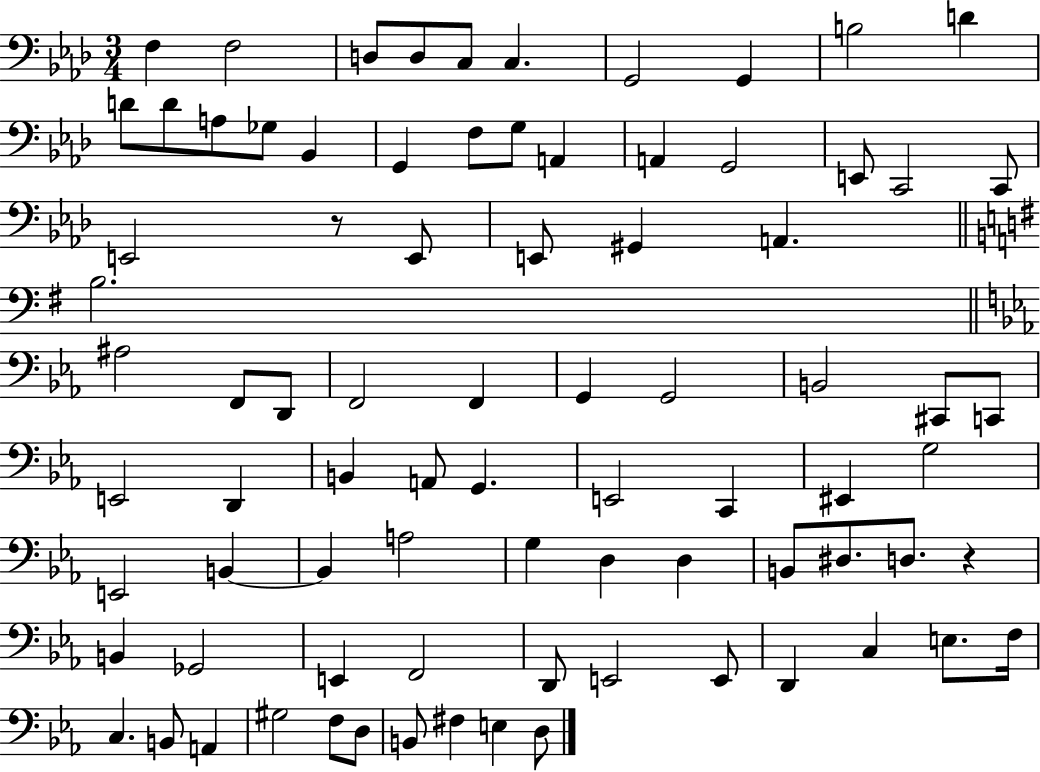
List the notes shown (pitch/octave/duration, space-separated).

F3/q F3/h D3/e D3/e C3/e C3/q. G2/h G2/q B3/h D4/q D4/e D4/e A3/e Gb3/e Bb2/q G2/q F3/e G3/e A2/q A2/q G2/h E2/e C2/h C2/e E2/h R/e E2/e E2/e G#2/q A2/q. B3/h. A#3/h F2/e D2/e F2/h F2/q G2/q G2/h B2/h C#2/e C2/e E2/h D2/q B2/q A2/e G2/q. E2/h C2/q E#2/q G3/h E2/h B2/q B2/q A3/h G3/q D3/q D3/q B2/e D#3/e. D3/e. R/q B2/q Gb2/h E2/q F2/h D2/e E2/h E2/e D2/q C3/q E3/e. F3/s C3/q. B2/e A2/q G#3/h F3/e D3/e B2/e F#3/q E3/q D3/e